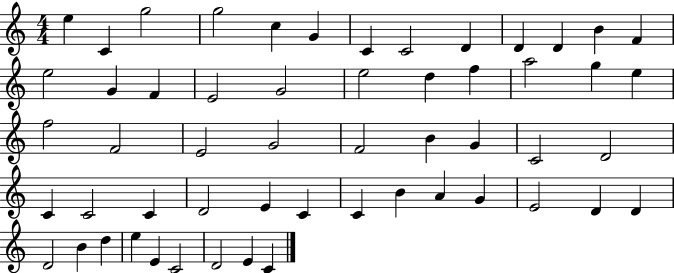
E5/q C4/q G5/h G5/h C5/q G4/q C4/q C4/h D4/q D4/q D4/q B4/q F4/q E5/h G4/q F4/q E4/h G4/h E5/h D5/q F5/q A5/h G5/q E5/q F5/h F4/h E4/h G4/h F4/h B4/q G4/q C4/h D4/h C4/q C4/h C4/q D4/h E4/q C4/q C4/q B4/q A4/q G4/q E4/h D4/q D4/q D4/h B4/q D5/q E5/q E4/q C4/h D4/h E4/q C4/q